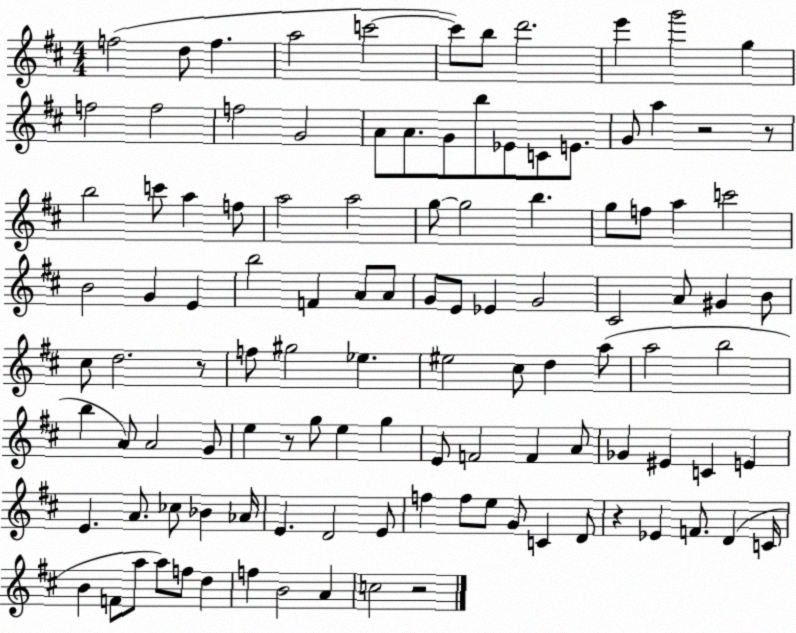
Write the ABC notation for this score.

X:1
T:
M:4/4
L:1/8
K:D
(=f4 d =f3 | a4 =c'4- | =c') b d'6 | e'2 g'4 g2 |
=f4 =f4 | =f4 G4 | A A3/2 G b _E =C =E3/2 | G a2 z4 z |
b4 =c' a2 =f | a4 a4 | g- g4 b3 | g =f a2 =c'4 |
B4 G2 E2 | b4 =F2 A A | G E _E2 G4 | C4 A ^G2 B |
c d6 z | =f ^g4 _e3 | ^e4 c d2 (a | a4 b4 |
b2 A) A4 G | e2 z g e2 g2 | E =F4 =F2 A | _G2 ^E2 =C2 =E2 |
E3 A3/2 _c _B2 _A/2 | E3 D4 E | =f2 =f e G =C2 D | z2 _E2 =F3/2 (D2 =C/2 |
B2 =F a a) =f d2 | =f2 B4 A2 | =c4 z4 |]